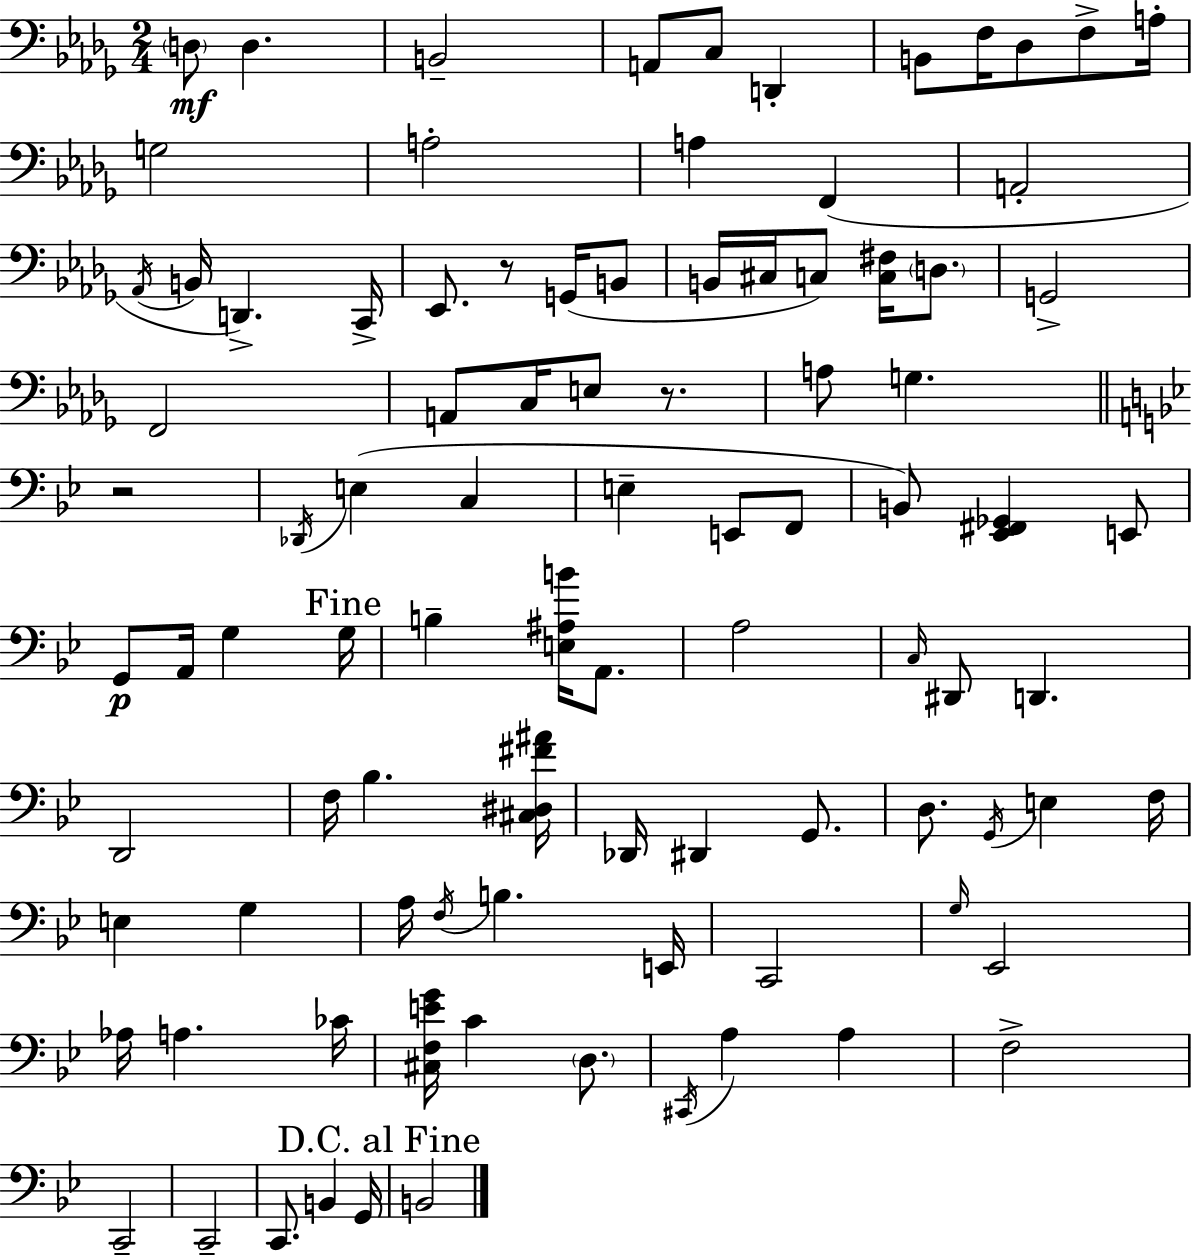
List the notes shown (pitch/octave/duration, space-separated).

D3/e D3/q. B2/h A2/e C3/e D2/q B2/e F3/s Db3/e F3/e A3/s G3/h A3/h A3/q F2/q A2/h {Ab2/s} B2/s D2/q. C2/s Eb2/e. R/e G2/s B2/e B2/s C#3/s C3/e [C3,F#3]/s D3/e. G2/h F2/h A2/e C3/s E3/e R/e. A3/e G3/q. R/h {Db2/s} E3/q C3/q E3/q E2/e F2/e B2/e [Eb2,F#2,Gb2]/q E2/e G2/e A2/s G3/q G3/s B3/q [E3,A#3,B4]/s A2/e. A3/h {C3/s} D#2/e D2/q. D2/h F3/s Bb3/q. [C#3,D#3,F#4,A#4]/s Db2/s D#2/q G2/e. D3/e. {G2/s} E3/q F3/s E3/q G3/q A3/s {F3/s} B3/q. E2/s C2/h {G3/s} Eb2/h Ab3/s A3/q. Cb4/s [C#3,F3,E4,G4]/s C4/q D3/e. {C#2/s} A3/q A3/q F3/h C2/h C2/h C2/e. B2/q G2/s B2/h